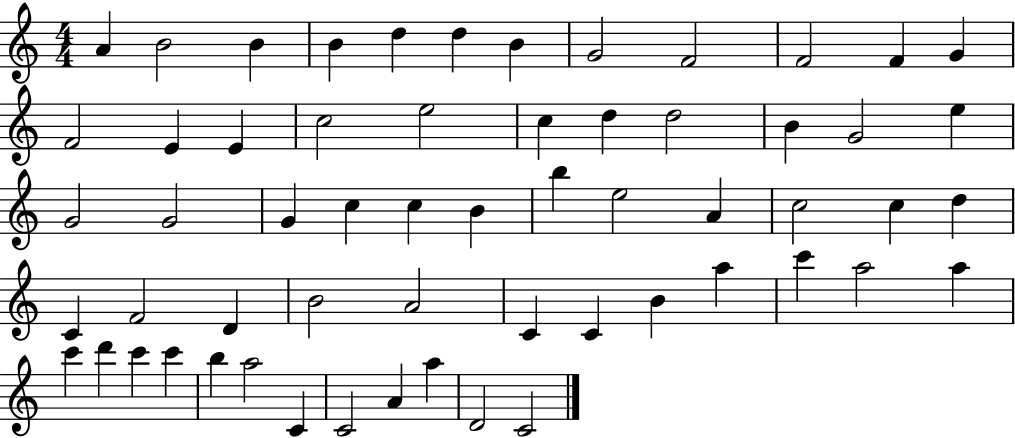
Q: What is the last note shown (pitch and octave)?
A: C4